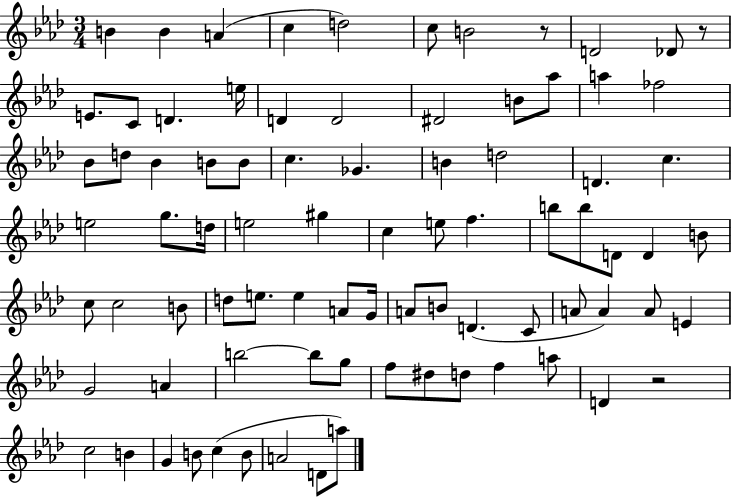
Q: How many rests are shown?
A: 3